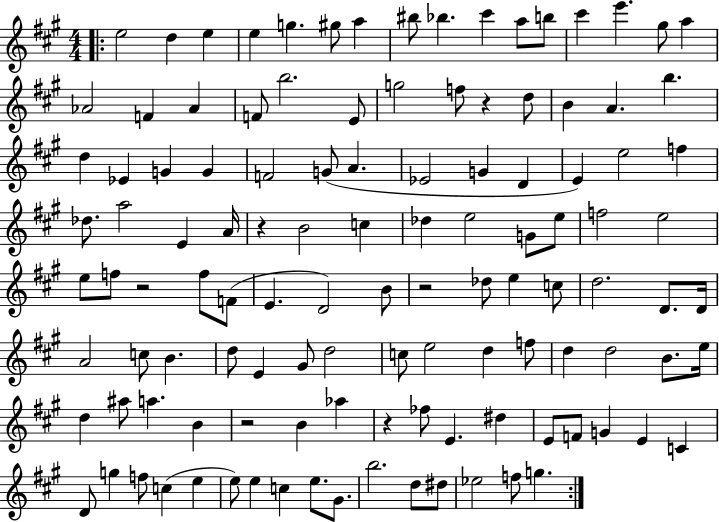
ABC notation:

X:1
T:
M:4/4
L:1/8
K:A
|: e4 d2 e2 | e2 =g3 ^g a2 | ^b _b3 c'2 a =b | c'2 e'3 g a2 |
_A4 =F2 _A2 | =F b6 E | =g4 =f z2 d | B2 A3 b3 |
d2 _E2 =G2 =G2 | =F4 (=G A3 | _E4 =G2 D2 | E2) e4 =f2 |
_d3/2 a4 E2 A/2 | z2 B4 =c2 | _d2 e4 =G e | =f4 e4 |
e =f z4 =f (=F | E3 D4) B | z4 _d e2 =c | d6 D3/2 D/2 |
A4 =c B3 | d E2 G d4 | =c e4 d2 =f | d2 d4 B3/2 e/2 |
d2 ^a =a3 B2 | z4 B2 _a2 | z2 _f E3 ^d2 | E =F =G2 E2 =C2 |
D =g2 =f (=c2 e2 | e) e2 =c2 e3/2 G3/2 | b6 d ^d | _e4 =f =g3 :|